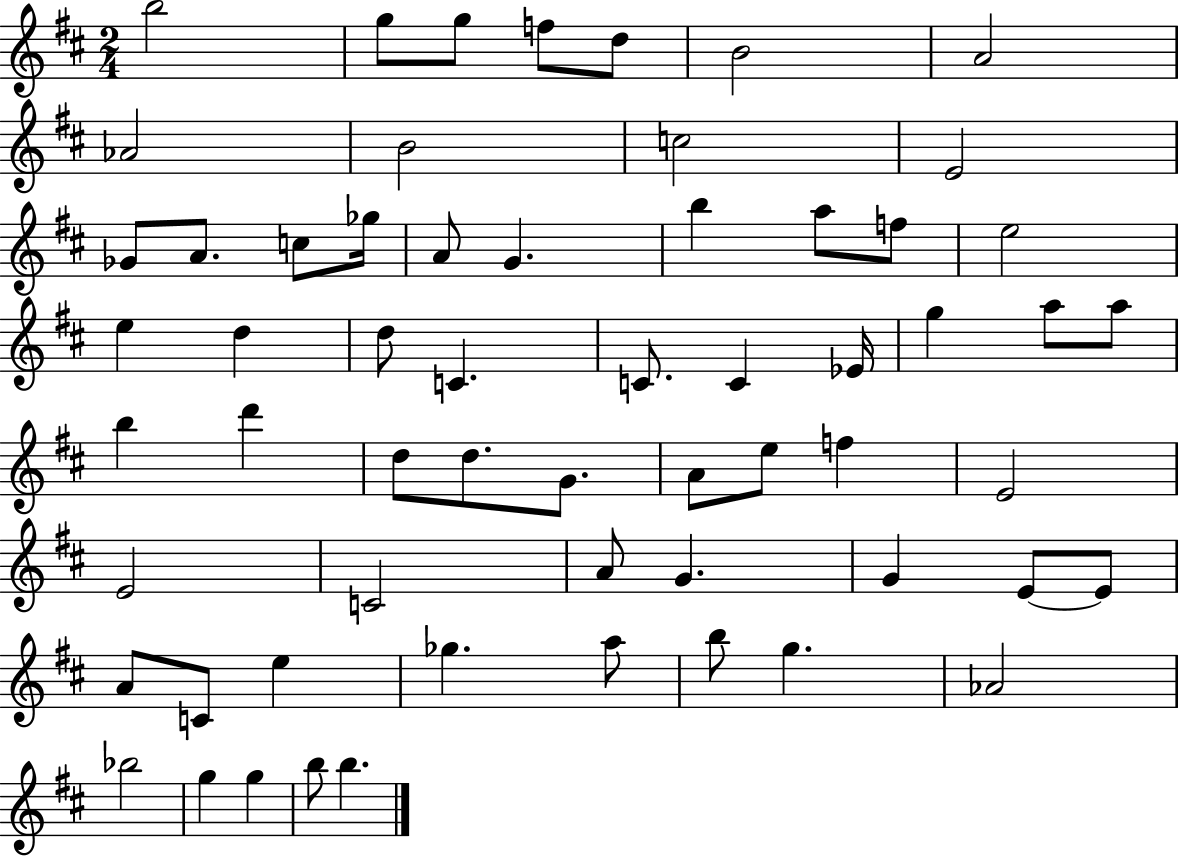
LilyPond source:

{
  \clef treble
  \numericTimeSignature
  \time 2/4
  \key d \major
  b''2 | g''8 g''8 f''8 d''8 | b'2 | a'2 | \break aes'2 | b'2 | c''2 | e'2 | \break ges'8 a'8. c''8 ges''16 | a'8 g'4. | b''4 a''8 f''8 | e''2 | \break e''4 d''4 | d''8 c'4. | c'8. c'4 ees'16 | g''4 a''8 a''8 | \break b''4 d'''4 | d''8 d''8. g'8. | a'8 e''8 f''4 | e'2 | \break e'2 | c'2 | a'8 g'4. | g'4 e'8~ e'8 | \break a'8 c'8 e''4 | ges''4. a''8 | b''8 g''4. | aes'2 | \break bes''2 | g''4 g''4 | b''8 b''4. | \bar "|."
}